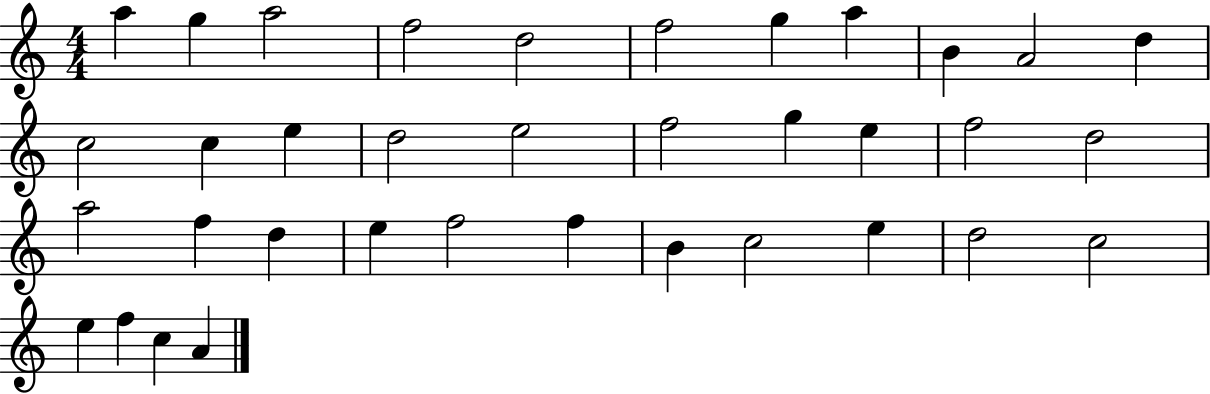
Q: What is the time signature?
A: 4/4